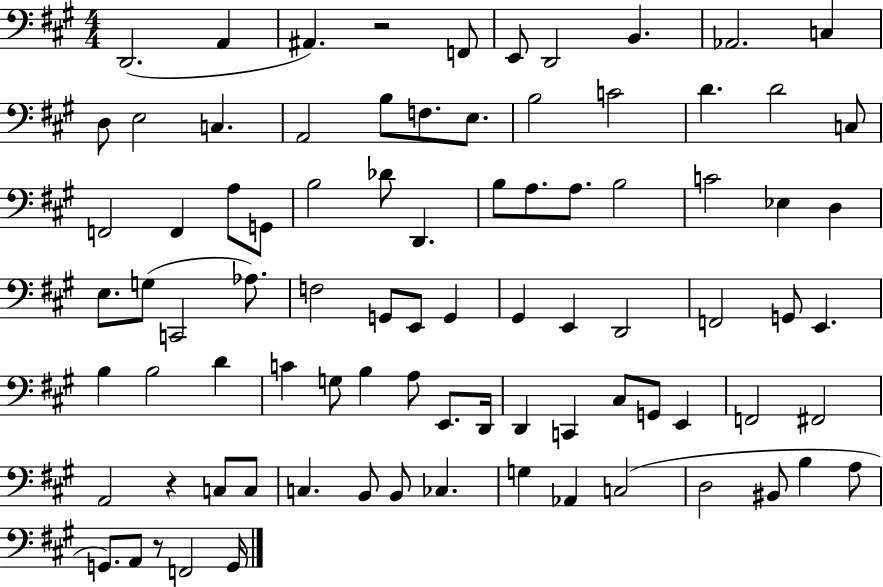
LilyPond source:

{
  \clef bass
  \numericTimeSignature
  \time 4/4
  \key a \major
  d,2.( a,4 | ais,4.) r2 f,8 | e,8 d,2 b,4. | aes,2. c4 | \break d8 e2 c4. | a,2 b8 f8. e8. | b2 c'2 | d'4. d'2 c8 | \break f,2 f,4 a8 g,8 | b2 des'8 d,4. | b8 a8. a8. b2 | c'2 ees4 d4 | \break e8. g8( c,2 aes8.) | f2 g,8 e,8 g,4 | gis,4 e,4 d,2 | f,2 g,8 e,4. | \break b4 b2 d'4 | c'4 g8 b4 a8 e,8. d,16 | d,4 c,4 cis8 g,8 e,4 | f,2 fis,2 | \break a,2 r4 c8 c8 | c4. b,8 b,8 ces4. | g4 aes,4 c2( | d2 bis,8 b4 a8 | \break g,8.) a,8 r8 f,2 g,16 | \bar "|."
}